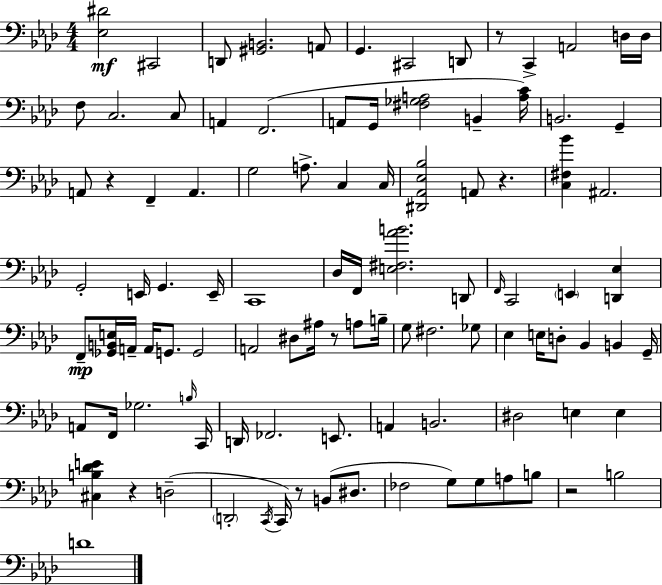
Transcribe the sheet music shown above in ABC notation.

X:1
T:
M:4/4
L:1/8
K:Fm clef=bass
!mf![E,^D]4 ^C,,4 | =D,, [^G,,=B,,]6 =A,, | G,,3 ^C,,4 =D,, | z !accent!C,,2 =A,,4 =D,/2 =D,/2 |
F, C,6 C, | =A,,2 (F,,6 | =A,, G,,/2 [^F,_G,=A,]4 !tenuto!=B,,2 [=A,C]/2) | =B,,6 !tenuto!G,,2 |
=A,, z2 !tenuto!F,,2 =A,,3 | G,4 !accent!=A,3/2 C,2 C,/2 | [^D,,A,,E,B,]4 =A,, z3 | [C,^F,B]2 ^A,,6 |
.G,,4 =E,,/2 G,,3 !tenuto!=E,,/2 | C,,8 | D,/2 F,,/2 [=E,^F,A=B]6 =D,, | {F,,/2} C,,4 =E,,2 [=D,,_E,]2 |
!mp!!tenuto!F,, [_G,,=B,,=E,]/2 !tenuto!=A,,/2 =A,,/2 =G,,3/2 =G,,4 | =A,,4 ^D, ^A,/2 z =A, !tenuto!=B,/2 | G, ^F,6 _G, | E,2 =E,/2 .=D, B,,2 =B,,2 !tenuto!G,,/2 |
=A,, F,,/2 _G,6 {=B,/2} C,,/2 | =D,,/2 _F,,6 =E,,3/2 | =A,,2 =B,,6 | ^D,4 =E,2 =E,2 |
[^C,=B,D=E]2 z2 (!tenuto!=D,4 | .=D,,4 {/C,,/2} C,,/2) z (=B,, ^D,3/2 | _F,4 G,) G, =A, =B, | z4 =B,4 |
=D8 |]